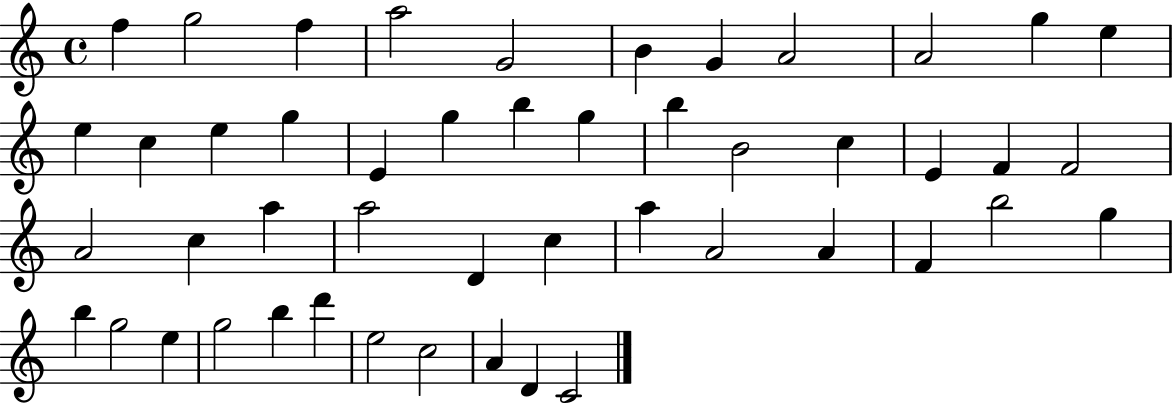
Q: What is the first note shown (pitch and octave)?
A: F5